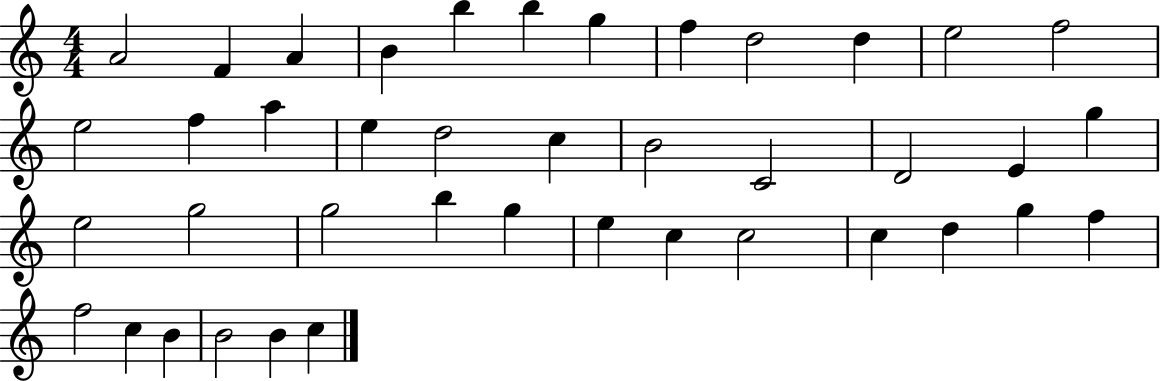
{
  \clef treble
  \numericTimeSignature
  \time 4/4
  \key c \major
  a'2 f'4 a'4 | b'4 b''4 b''4 g''4 | f''4 d''2 d''4 | e''2 f''2 | \break e''2 f''4 a''4 | e''4 d''2 c''4 | b'2 c'2 | d'2 e'4 g''4 | \break e''2 g''2 | g''2 b''4 g''4 | e''4 c''4 c''2 | c''4 d''4 g''4 f''4 | \break f''2 c''4 b'4 | b'2 b'4 c''4 | \bar "|."
}